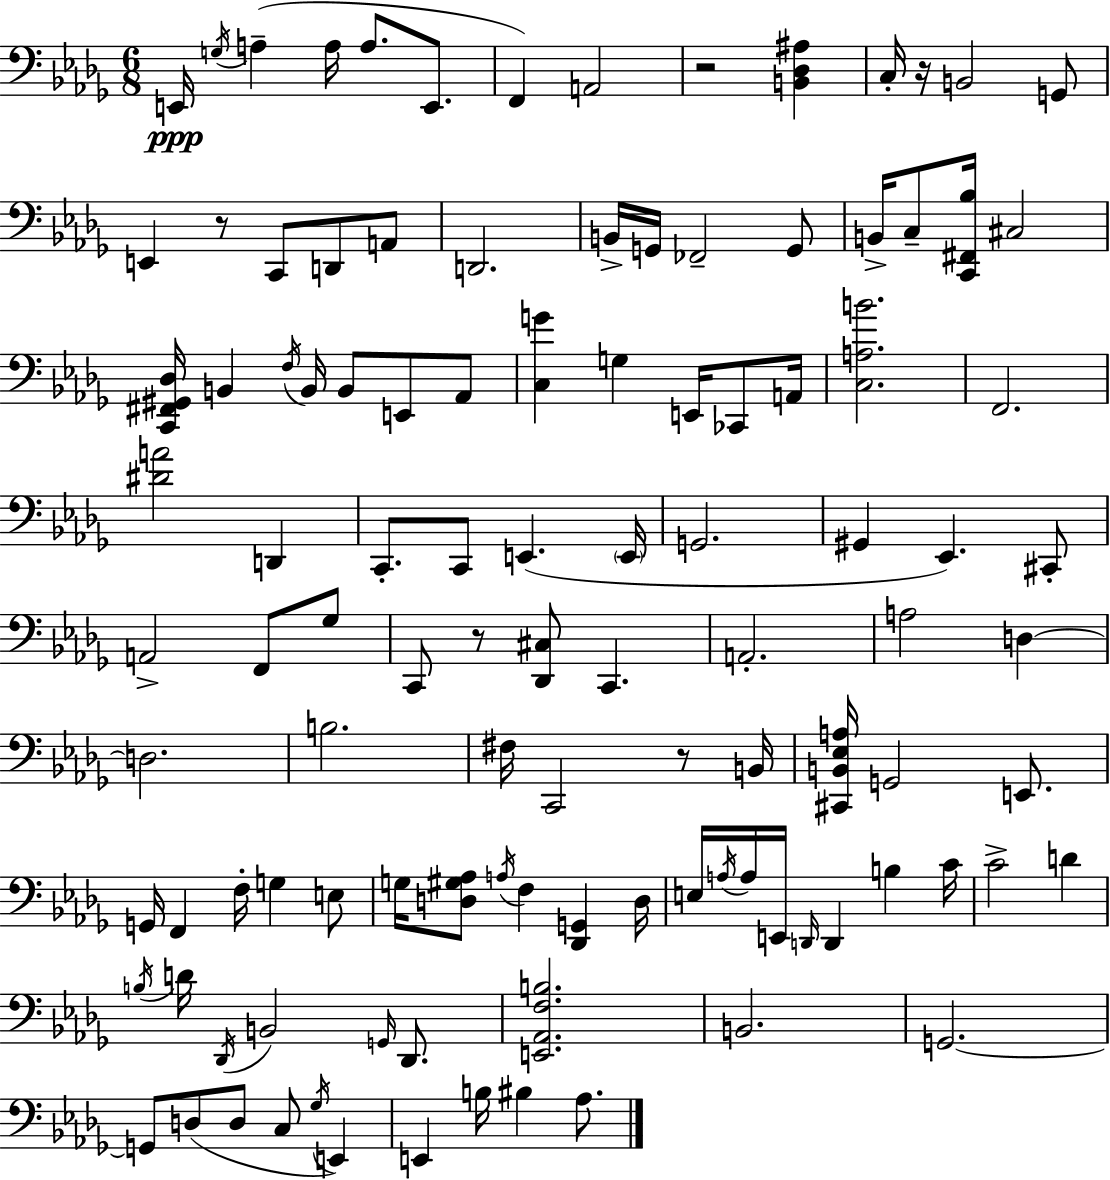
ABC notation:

X:1
T:
M:6/8
L:1/8
K:Bbm clef=bass
!ppp!=E,,/2 {/=G,/2} (!tenuto!=A,2 =A,/2 =A,3/2 =E,,3/2 | F,,2) =A,,4 | z4 [=B,,D,^A,]2 | .C,/2 z/2 =B,,4 =G,, |
=E,,2 z C,, =D,, =A,, | =D,,6 | !accent!=B,,/2 =G,,/2 !tenuto!_F,,4 =G,, | !accent!=B,,/2 !tenuto!C, [C,,^F,,_B,]/2 ^C,4 |
[C,,^F,,^G,,D,]/2 =B,,2 {/=F,/2} =B,,/2 =B,, =E,, A,, | [C,=G]2 =G,2 =E,,/2 _C,, =A,,/2 | [C,=A,=B]6 | F,,6 |
[^D=A]4 =D,,2 | .C,,3/2 C,, (=E,,3 =E,,/2 | =G,,6 | ^G,,2 E,,3) .^C,, |
!accent!=A,,4 F,, G, | C,, z [D,,^C,] =C,,3 | .=A,,6 | =A,4 =D,2- |
=D,6 | =B,6 | ^F,/2 C,,4 z =B,,/2 | [^C,,=B,,E,=A,]/2 =G,,4 =E,,3/2 |
=G,,/2 F,,2 .F,/2 =G,2 =E, | =G,/2 [=D,^G,A,] {/=A,/2} F,2 [_D,,=G,,]2 =D,/2 | =E,/2 {/=A,/2} =A,/2 =E,,/2 {=D,,/2} =D,,2 =B,2 C/2 | !accent!C4 =D2 |
{/=B,/2} =D/2 {/_D,,/2} =B,,4 {=G,,/2} _D,,3/2 | [=E,,A,,F,=B,]6 | =B,,6 | =G,,6- |
=G,, (=D, =D, C, {/_G,/2} =E,,2) | =E,,2 =B,/2 ^B,2 A,3/2 |]